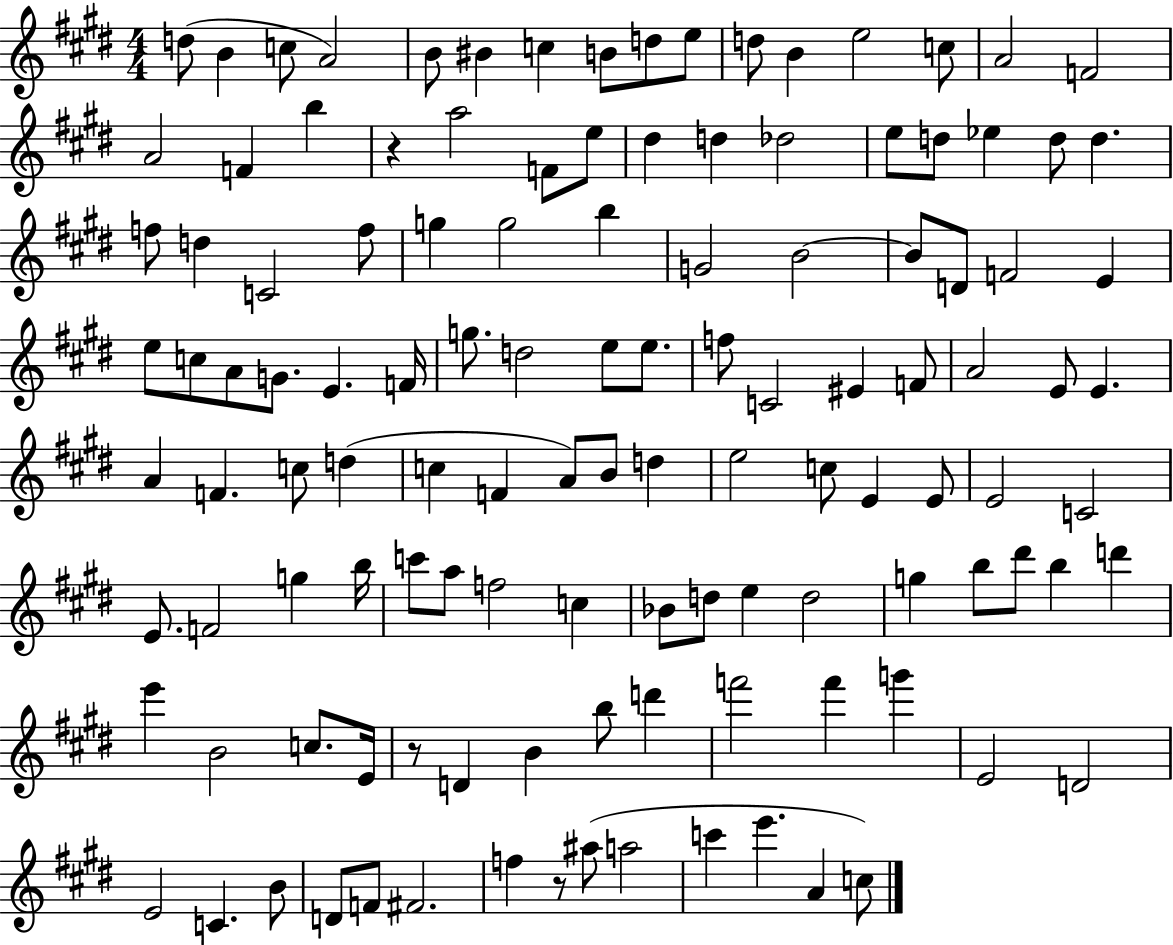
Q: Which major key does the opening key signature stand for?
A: E major